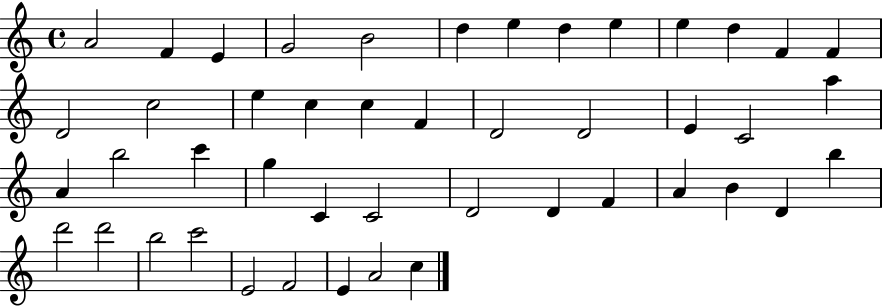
{
  \clef treble
  \time 4/4
  \defaultTimeSignature
  \key c \major
  a'2 f'4 e'4 | g'2 b'2 | d''4 e''4 d''4 e''4 | e''4 d''4 f'4 f'4 | \break d'2 c''2 | e''4 c''4 c''4 f'4 | d'2 d'2 | e'4 c'2 a''4 | \break a'4 b''2 c'''4 | g''4 c'4 c'2 | d'2 d'4 f'4 | a'4 b'4 d'4 b''4 | \break d'''2 d'''2 | b''2 c'''2 | e'2 f'2 | e'4 a'2 c''4 | \break \bar "|."
}